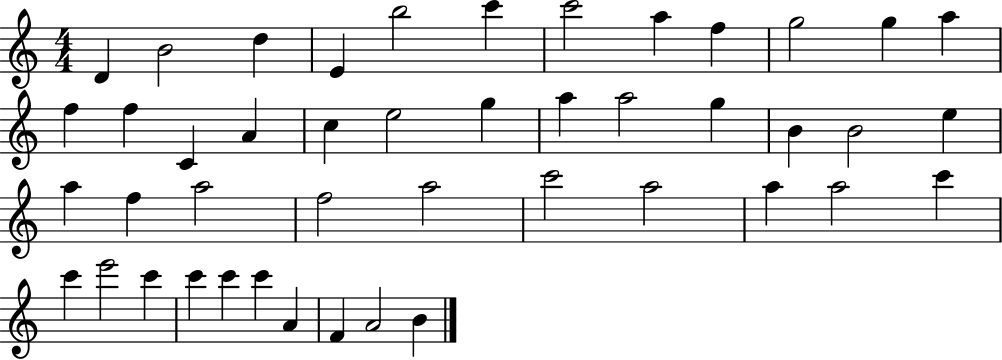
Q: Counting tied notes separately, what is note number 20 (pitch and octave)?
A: A5